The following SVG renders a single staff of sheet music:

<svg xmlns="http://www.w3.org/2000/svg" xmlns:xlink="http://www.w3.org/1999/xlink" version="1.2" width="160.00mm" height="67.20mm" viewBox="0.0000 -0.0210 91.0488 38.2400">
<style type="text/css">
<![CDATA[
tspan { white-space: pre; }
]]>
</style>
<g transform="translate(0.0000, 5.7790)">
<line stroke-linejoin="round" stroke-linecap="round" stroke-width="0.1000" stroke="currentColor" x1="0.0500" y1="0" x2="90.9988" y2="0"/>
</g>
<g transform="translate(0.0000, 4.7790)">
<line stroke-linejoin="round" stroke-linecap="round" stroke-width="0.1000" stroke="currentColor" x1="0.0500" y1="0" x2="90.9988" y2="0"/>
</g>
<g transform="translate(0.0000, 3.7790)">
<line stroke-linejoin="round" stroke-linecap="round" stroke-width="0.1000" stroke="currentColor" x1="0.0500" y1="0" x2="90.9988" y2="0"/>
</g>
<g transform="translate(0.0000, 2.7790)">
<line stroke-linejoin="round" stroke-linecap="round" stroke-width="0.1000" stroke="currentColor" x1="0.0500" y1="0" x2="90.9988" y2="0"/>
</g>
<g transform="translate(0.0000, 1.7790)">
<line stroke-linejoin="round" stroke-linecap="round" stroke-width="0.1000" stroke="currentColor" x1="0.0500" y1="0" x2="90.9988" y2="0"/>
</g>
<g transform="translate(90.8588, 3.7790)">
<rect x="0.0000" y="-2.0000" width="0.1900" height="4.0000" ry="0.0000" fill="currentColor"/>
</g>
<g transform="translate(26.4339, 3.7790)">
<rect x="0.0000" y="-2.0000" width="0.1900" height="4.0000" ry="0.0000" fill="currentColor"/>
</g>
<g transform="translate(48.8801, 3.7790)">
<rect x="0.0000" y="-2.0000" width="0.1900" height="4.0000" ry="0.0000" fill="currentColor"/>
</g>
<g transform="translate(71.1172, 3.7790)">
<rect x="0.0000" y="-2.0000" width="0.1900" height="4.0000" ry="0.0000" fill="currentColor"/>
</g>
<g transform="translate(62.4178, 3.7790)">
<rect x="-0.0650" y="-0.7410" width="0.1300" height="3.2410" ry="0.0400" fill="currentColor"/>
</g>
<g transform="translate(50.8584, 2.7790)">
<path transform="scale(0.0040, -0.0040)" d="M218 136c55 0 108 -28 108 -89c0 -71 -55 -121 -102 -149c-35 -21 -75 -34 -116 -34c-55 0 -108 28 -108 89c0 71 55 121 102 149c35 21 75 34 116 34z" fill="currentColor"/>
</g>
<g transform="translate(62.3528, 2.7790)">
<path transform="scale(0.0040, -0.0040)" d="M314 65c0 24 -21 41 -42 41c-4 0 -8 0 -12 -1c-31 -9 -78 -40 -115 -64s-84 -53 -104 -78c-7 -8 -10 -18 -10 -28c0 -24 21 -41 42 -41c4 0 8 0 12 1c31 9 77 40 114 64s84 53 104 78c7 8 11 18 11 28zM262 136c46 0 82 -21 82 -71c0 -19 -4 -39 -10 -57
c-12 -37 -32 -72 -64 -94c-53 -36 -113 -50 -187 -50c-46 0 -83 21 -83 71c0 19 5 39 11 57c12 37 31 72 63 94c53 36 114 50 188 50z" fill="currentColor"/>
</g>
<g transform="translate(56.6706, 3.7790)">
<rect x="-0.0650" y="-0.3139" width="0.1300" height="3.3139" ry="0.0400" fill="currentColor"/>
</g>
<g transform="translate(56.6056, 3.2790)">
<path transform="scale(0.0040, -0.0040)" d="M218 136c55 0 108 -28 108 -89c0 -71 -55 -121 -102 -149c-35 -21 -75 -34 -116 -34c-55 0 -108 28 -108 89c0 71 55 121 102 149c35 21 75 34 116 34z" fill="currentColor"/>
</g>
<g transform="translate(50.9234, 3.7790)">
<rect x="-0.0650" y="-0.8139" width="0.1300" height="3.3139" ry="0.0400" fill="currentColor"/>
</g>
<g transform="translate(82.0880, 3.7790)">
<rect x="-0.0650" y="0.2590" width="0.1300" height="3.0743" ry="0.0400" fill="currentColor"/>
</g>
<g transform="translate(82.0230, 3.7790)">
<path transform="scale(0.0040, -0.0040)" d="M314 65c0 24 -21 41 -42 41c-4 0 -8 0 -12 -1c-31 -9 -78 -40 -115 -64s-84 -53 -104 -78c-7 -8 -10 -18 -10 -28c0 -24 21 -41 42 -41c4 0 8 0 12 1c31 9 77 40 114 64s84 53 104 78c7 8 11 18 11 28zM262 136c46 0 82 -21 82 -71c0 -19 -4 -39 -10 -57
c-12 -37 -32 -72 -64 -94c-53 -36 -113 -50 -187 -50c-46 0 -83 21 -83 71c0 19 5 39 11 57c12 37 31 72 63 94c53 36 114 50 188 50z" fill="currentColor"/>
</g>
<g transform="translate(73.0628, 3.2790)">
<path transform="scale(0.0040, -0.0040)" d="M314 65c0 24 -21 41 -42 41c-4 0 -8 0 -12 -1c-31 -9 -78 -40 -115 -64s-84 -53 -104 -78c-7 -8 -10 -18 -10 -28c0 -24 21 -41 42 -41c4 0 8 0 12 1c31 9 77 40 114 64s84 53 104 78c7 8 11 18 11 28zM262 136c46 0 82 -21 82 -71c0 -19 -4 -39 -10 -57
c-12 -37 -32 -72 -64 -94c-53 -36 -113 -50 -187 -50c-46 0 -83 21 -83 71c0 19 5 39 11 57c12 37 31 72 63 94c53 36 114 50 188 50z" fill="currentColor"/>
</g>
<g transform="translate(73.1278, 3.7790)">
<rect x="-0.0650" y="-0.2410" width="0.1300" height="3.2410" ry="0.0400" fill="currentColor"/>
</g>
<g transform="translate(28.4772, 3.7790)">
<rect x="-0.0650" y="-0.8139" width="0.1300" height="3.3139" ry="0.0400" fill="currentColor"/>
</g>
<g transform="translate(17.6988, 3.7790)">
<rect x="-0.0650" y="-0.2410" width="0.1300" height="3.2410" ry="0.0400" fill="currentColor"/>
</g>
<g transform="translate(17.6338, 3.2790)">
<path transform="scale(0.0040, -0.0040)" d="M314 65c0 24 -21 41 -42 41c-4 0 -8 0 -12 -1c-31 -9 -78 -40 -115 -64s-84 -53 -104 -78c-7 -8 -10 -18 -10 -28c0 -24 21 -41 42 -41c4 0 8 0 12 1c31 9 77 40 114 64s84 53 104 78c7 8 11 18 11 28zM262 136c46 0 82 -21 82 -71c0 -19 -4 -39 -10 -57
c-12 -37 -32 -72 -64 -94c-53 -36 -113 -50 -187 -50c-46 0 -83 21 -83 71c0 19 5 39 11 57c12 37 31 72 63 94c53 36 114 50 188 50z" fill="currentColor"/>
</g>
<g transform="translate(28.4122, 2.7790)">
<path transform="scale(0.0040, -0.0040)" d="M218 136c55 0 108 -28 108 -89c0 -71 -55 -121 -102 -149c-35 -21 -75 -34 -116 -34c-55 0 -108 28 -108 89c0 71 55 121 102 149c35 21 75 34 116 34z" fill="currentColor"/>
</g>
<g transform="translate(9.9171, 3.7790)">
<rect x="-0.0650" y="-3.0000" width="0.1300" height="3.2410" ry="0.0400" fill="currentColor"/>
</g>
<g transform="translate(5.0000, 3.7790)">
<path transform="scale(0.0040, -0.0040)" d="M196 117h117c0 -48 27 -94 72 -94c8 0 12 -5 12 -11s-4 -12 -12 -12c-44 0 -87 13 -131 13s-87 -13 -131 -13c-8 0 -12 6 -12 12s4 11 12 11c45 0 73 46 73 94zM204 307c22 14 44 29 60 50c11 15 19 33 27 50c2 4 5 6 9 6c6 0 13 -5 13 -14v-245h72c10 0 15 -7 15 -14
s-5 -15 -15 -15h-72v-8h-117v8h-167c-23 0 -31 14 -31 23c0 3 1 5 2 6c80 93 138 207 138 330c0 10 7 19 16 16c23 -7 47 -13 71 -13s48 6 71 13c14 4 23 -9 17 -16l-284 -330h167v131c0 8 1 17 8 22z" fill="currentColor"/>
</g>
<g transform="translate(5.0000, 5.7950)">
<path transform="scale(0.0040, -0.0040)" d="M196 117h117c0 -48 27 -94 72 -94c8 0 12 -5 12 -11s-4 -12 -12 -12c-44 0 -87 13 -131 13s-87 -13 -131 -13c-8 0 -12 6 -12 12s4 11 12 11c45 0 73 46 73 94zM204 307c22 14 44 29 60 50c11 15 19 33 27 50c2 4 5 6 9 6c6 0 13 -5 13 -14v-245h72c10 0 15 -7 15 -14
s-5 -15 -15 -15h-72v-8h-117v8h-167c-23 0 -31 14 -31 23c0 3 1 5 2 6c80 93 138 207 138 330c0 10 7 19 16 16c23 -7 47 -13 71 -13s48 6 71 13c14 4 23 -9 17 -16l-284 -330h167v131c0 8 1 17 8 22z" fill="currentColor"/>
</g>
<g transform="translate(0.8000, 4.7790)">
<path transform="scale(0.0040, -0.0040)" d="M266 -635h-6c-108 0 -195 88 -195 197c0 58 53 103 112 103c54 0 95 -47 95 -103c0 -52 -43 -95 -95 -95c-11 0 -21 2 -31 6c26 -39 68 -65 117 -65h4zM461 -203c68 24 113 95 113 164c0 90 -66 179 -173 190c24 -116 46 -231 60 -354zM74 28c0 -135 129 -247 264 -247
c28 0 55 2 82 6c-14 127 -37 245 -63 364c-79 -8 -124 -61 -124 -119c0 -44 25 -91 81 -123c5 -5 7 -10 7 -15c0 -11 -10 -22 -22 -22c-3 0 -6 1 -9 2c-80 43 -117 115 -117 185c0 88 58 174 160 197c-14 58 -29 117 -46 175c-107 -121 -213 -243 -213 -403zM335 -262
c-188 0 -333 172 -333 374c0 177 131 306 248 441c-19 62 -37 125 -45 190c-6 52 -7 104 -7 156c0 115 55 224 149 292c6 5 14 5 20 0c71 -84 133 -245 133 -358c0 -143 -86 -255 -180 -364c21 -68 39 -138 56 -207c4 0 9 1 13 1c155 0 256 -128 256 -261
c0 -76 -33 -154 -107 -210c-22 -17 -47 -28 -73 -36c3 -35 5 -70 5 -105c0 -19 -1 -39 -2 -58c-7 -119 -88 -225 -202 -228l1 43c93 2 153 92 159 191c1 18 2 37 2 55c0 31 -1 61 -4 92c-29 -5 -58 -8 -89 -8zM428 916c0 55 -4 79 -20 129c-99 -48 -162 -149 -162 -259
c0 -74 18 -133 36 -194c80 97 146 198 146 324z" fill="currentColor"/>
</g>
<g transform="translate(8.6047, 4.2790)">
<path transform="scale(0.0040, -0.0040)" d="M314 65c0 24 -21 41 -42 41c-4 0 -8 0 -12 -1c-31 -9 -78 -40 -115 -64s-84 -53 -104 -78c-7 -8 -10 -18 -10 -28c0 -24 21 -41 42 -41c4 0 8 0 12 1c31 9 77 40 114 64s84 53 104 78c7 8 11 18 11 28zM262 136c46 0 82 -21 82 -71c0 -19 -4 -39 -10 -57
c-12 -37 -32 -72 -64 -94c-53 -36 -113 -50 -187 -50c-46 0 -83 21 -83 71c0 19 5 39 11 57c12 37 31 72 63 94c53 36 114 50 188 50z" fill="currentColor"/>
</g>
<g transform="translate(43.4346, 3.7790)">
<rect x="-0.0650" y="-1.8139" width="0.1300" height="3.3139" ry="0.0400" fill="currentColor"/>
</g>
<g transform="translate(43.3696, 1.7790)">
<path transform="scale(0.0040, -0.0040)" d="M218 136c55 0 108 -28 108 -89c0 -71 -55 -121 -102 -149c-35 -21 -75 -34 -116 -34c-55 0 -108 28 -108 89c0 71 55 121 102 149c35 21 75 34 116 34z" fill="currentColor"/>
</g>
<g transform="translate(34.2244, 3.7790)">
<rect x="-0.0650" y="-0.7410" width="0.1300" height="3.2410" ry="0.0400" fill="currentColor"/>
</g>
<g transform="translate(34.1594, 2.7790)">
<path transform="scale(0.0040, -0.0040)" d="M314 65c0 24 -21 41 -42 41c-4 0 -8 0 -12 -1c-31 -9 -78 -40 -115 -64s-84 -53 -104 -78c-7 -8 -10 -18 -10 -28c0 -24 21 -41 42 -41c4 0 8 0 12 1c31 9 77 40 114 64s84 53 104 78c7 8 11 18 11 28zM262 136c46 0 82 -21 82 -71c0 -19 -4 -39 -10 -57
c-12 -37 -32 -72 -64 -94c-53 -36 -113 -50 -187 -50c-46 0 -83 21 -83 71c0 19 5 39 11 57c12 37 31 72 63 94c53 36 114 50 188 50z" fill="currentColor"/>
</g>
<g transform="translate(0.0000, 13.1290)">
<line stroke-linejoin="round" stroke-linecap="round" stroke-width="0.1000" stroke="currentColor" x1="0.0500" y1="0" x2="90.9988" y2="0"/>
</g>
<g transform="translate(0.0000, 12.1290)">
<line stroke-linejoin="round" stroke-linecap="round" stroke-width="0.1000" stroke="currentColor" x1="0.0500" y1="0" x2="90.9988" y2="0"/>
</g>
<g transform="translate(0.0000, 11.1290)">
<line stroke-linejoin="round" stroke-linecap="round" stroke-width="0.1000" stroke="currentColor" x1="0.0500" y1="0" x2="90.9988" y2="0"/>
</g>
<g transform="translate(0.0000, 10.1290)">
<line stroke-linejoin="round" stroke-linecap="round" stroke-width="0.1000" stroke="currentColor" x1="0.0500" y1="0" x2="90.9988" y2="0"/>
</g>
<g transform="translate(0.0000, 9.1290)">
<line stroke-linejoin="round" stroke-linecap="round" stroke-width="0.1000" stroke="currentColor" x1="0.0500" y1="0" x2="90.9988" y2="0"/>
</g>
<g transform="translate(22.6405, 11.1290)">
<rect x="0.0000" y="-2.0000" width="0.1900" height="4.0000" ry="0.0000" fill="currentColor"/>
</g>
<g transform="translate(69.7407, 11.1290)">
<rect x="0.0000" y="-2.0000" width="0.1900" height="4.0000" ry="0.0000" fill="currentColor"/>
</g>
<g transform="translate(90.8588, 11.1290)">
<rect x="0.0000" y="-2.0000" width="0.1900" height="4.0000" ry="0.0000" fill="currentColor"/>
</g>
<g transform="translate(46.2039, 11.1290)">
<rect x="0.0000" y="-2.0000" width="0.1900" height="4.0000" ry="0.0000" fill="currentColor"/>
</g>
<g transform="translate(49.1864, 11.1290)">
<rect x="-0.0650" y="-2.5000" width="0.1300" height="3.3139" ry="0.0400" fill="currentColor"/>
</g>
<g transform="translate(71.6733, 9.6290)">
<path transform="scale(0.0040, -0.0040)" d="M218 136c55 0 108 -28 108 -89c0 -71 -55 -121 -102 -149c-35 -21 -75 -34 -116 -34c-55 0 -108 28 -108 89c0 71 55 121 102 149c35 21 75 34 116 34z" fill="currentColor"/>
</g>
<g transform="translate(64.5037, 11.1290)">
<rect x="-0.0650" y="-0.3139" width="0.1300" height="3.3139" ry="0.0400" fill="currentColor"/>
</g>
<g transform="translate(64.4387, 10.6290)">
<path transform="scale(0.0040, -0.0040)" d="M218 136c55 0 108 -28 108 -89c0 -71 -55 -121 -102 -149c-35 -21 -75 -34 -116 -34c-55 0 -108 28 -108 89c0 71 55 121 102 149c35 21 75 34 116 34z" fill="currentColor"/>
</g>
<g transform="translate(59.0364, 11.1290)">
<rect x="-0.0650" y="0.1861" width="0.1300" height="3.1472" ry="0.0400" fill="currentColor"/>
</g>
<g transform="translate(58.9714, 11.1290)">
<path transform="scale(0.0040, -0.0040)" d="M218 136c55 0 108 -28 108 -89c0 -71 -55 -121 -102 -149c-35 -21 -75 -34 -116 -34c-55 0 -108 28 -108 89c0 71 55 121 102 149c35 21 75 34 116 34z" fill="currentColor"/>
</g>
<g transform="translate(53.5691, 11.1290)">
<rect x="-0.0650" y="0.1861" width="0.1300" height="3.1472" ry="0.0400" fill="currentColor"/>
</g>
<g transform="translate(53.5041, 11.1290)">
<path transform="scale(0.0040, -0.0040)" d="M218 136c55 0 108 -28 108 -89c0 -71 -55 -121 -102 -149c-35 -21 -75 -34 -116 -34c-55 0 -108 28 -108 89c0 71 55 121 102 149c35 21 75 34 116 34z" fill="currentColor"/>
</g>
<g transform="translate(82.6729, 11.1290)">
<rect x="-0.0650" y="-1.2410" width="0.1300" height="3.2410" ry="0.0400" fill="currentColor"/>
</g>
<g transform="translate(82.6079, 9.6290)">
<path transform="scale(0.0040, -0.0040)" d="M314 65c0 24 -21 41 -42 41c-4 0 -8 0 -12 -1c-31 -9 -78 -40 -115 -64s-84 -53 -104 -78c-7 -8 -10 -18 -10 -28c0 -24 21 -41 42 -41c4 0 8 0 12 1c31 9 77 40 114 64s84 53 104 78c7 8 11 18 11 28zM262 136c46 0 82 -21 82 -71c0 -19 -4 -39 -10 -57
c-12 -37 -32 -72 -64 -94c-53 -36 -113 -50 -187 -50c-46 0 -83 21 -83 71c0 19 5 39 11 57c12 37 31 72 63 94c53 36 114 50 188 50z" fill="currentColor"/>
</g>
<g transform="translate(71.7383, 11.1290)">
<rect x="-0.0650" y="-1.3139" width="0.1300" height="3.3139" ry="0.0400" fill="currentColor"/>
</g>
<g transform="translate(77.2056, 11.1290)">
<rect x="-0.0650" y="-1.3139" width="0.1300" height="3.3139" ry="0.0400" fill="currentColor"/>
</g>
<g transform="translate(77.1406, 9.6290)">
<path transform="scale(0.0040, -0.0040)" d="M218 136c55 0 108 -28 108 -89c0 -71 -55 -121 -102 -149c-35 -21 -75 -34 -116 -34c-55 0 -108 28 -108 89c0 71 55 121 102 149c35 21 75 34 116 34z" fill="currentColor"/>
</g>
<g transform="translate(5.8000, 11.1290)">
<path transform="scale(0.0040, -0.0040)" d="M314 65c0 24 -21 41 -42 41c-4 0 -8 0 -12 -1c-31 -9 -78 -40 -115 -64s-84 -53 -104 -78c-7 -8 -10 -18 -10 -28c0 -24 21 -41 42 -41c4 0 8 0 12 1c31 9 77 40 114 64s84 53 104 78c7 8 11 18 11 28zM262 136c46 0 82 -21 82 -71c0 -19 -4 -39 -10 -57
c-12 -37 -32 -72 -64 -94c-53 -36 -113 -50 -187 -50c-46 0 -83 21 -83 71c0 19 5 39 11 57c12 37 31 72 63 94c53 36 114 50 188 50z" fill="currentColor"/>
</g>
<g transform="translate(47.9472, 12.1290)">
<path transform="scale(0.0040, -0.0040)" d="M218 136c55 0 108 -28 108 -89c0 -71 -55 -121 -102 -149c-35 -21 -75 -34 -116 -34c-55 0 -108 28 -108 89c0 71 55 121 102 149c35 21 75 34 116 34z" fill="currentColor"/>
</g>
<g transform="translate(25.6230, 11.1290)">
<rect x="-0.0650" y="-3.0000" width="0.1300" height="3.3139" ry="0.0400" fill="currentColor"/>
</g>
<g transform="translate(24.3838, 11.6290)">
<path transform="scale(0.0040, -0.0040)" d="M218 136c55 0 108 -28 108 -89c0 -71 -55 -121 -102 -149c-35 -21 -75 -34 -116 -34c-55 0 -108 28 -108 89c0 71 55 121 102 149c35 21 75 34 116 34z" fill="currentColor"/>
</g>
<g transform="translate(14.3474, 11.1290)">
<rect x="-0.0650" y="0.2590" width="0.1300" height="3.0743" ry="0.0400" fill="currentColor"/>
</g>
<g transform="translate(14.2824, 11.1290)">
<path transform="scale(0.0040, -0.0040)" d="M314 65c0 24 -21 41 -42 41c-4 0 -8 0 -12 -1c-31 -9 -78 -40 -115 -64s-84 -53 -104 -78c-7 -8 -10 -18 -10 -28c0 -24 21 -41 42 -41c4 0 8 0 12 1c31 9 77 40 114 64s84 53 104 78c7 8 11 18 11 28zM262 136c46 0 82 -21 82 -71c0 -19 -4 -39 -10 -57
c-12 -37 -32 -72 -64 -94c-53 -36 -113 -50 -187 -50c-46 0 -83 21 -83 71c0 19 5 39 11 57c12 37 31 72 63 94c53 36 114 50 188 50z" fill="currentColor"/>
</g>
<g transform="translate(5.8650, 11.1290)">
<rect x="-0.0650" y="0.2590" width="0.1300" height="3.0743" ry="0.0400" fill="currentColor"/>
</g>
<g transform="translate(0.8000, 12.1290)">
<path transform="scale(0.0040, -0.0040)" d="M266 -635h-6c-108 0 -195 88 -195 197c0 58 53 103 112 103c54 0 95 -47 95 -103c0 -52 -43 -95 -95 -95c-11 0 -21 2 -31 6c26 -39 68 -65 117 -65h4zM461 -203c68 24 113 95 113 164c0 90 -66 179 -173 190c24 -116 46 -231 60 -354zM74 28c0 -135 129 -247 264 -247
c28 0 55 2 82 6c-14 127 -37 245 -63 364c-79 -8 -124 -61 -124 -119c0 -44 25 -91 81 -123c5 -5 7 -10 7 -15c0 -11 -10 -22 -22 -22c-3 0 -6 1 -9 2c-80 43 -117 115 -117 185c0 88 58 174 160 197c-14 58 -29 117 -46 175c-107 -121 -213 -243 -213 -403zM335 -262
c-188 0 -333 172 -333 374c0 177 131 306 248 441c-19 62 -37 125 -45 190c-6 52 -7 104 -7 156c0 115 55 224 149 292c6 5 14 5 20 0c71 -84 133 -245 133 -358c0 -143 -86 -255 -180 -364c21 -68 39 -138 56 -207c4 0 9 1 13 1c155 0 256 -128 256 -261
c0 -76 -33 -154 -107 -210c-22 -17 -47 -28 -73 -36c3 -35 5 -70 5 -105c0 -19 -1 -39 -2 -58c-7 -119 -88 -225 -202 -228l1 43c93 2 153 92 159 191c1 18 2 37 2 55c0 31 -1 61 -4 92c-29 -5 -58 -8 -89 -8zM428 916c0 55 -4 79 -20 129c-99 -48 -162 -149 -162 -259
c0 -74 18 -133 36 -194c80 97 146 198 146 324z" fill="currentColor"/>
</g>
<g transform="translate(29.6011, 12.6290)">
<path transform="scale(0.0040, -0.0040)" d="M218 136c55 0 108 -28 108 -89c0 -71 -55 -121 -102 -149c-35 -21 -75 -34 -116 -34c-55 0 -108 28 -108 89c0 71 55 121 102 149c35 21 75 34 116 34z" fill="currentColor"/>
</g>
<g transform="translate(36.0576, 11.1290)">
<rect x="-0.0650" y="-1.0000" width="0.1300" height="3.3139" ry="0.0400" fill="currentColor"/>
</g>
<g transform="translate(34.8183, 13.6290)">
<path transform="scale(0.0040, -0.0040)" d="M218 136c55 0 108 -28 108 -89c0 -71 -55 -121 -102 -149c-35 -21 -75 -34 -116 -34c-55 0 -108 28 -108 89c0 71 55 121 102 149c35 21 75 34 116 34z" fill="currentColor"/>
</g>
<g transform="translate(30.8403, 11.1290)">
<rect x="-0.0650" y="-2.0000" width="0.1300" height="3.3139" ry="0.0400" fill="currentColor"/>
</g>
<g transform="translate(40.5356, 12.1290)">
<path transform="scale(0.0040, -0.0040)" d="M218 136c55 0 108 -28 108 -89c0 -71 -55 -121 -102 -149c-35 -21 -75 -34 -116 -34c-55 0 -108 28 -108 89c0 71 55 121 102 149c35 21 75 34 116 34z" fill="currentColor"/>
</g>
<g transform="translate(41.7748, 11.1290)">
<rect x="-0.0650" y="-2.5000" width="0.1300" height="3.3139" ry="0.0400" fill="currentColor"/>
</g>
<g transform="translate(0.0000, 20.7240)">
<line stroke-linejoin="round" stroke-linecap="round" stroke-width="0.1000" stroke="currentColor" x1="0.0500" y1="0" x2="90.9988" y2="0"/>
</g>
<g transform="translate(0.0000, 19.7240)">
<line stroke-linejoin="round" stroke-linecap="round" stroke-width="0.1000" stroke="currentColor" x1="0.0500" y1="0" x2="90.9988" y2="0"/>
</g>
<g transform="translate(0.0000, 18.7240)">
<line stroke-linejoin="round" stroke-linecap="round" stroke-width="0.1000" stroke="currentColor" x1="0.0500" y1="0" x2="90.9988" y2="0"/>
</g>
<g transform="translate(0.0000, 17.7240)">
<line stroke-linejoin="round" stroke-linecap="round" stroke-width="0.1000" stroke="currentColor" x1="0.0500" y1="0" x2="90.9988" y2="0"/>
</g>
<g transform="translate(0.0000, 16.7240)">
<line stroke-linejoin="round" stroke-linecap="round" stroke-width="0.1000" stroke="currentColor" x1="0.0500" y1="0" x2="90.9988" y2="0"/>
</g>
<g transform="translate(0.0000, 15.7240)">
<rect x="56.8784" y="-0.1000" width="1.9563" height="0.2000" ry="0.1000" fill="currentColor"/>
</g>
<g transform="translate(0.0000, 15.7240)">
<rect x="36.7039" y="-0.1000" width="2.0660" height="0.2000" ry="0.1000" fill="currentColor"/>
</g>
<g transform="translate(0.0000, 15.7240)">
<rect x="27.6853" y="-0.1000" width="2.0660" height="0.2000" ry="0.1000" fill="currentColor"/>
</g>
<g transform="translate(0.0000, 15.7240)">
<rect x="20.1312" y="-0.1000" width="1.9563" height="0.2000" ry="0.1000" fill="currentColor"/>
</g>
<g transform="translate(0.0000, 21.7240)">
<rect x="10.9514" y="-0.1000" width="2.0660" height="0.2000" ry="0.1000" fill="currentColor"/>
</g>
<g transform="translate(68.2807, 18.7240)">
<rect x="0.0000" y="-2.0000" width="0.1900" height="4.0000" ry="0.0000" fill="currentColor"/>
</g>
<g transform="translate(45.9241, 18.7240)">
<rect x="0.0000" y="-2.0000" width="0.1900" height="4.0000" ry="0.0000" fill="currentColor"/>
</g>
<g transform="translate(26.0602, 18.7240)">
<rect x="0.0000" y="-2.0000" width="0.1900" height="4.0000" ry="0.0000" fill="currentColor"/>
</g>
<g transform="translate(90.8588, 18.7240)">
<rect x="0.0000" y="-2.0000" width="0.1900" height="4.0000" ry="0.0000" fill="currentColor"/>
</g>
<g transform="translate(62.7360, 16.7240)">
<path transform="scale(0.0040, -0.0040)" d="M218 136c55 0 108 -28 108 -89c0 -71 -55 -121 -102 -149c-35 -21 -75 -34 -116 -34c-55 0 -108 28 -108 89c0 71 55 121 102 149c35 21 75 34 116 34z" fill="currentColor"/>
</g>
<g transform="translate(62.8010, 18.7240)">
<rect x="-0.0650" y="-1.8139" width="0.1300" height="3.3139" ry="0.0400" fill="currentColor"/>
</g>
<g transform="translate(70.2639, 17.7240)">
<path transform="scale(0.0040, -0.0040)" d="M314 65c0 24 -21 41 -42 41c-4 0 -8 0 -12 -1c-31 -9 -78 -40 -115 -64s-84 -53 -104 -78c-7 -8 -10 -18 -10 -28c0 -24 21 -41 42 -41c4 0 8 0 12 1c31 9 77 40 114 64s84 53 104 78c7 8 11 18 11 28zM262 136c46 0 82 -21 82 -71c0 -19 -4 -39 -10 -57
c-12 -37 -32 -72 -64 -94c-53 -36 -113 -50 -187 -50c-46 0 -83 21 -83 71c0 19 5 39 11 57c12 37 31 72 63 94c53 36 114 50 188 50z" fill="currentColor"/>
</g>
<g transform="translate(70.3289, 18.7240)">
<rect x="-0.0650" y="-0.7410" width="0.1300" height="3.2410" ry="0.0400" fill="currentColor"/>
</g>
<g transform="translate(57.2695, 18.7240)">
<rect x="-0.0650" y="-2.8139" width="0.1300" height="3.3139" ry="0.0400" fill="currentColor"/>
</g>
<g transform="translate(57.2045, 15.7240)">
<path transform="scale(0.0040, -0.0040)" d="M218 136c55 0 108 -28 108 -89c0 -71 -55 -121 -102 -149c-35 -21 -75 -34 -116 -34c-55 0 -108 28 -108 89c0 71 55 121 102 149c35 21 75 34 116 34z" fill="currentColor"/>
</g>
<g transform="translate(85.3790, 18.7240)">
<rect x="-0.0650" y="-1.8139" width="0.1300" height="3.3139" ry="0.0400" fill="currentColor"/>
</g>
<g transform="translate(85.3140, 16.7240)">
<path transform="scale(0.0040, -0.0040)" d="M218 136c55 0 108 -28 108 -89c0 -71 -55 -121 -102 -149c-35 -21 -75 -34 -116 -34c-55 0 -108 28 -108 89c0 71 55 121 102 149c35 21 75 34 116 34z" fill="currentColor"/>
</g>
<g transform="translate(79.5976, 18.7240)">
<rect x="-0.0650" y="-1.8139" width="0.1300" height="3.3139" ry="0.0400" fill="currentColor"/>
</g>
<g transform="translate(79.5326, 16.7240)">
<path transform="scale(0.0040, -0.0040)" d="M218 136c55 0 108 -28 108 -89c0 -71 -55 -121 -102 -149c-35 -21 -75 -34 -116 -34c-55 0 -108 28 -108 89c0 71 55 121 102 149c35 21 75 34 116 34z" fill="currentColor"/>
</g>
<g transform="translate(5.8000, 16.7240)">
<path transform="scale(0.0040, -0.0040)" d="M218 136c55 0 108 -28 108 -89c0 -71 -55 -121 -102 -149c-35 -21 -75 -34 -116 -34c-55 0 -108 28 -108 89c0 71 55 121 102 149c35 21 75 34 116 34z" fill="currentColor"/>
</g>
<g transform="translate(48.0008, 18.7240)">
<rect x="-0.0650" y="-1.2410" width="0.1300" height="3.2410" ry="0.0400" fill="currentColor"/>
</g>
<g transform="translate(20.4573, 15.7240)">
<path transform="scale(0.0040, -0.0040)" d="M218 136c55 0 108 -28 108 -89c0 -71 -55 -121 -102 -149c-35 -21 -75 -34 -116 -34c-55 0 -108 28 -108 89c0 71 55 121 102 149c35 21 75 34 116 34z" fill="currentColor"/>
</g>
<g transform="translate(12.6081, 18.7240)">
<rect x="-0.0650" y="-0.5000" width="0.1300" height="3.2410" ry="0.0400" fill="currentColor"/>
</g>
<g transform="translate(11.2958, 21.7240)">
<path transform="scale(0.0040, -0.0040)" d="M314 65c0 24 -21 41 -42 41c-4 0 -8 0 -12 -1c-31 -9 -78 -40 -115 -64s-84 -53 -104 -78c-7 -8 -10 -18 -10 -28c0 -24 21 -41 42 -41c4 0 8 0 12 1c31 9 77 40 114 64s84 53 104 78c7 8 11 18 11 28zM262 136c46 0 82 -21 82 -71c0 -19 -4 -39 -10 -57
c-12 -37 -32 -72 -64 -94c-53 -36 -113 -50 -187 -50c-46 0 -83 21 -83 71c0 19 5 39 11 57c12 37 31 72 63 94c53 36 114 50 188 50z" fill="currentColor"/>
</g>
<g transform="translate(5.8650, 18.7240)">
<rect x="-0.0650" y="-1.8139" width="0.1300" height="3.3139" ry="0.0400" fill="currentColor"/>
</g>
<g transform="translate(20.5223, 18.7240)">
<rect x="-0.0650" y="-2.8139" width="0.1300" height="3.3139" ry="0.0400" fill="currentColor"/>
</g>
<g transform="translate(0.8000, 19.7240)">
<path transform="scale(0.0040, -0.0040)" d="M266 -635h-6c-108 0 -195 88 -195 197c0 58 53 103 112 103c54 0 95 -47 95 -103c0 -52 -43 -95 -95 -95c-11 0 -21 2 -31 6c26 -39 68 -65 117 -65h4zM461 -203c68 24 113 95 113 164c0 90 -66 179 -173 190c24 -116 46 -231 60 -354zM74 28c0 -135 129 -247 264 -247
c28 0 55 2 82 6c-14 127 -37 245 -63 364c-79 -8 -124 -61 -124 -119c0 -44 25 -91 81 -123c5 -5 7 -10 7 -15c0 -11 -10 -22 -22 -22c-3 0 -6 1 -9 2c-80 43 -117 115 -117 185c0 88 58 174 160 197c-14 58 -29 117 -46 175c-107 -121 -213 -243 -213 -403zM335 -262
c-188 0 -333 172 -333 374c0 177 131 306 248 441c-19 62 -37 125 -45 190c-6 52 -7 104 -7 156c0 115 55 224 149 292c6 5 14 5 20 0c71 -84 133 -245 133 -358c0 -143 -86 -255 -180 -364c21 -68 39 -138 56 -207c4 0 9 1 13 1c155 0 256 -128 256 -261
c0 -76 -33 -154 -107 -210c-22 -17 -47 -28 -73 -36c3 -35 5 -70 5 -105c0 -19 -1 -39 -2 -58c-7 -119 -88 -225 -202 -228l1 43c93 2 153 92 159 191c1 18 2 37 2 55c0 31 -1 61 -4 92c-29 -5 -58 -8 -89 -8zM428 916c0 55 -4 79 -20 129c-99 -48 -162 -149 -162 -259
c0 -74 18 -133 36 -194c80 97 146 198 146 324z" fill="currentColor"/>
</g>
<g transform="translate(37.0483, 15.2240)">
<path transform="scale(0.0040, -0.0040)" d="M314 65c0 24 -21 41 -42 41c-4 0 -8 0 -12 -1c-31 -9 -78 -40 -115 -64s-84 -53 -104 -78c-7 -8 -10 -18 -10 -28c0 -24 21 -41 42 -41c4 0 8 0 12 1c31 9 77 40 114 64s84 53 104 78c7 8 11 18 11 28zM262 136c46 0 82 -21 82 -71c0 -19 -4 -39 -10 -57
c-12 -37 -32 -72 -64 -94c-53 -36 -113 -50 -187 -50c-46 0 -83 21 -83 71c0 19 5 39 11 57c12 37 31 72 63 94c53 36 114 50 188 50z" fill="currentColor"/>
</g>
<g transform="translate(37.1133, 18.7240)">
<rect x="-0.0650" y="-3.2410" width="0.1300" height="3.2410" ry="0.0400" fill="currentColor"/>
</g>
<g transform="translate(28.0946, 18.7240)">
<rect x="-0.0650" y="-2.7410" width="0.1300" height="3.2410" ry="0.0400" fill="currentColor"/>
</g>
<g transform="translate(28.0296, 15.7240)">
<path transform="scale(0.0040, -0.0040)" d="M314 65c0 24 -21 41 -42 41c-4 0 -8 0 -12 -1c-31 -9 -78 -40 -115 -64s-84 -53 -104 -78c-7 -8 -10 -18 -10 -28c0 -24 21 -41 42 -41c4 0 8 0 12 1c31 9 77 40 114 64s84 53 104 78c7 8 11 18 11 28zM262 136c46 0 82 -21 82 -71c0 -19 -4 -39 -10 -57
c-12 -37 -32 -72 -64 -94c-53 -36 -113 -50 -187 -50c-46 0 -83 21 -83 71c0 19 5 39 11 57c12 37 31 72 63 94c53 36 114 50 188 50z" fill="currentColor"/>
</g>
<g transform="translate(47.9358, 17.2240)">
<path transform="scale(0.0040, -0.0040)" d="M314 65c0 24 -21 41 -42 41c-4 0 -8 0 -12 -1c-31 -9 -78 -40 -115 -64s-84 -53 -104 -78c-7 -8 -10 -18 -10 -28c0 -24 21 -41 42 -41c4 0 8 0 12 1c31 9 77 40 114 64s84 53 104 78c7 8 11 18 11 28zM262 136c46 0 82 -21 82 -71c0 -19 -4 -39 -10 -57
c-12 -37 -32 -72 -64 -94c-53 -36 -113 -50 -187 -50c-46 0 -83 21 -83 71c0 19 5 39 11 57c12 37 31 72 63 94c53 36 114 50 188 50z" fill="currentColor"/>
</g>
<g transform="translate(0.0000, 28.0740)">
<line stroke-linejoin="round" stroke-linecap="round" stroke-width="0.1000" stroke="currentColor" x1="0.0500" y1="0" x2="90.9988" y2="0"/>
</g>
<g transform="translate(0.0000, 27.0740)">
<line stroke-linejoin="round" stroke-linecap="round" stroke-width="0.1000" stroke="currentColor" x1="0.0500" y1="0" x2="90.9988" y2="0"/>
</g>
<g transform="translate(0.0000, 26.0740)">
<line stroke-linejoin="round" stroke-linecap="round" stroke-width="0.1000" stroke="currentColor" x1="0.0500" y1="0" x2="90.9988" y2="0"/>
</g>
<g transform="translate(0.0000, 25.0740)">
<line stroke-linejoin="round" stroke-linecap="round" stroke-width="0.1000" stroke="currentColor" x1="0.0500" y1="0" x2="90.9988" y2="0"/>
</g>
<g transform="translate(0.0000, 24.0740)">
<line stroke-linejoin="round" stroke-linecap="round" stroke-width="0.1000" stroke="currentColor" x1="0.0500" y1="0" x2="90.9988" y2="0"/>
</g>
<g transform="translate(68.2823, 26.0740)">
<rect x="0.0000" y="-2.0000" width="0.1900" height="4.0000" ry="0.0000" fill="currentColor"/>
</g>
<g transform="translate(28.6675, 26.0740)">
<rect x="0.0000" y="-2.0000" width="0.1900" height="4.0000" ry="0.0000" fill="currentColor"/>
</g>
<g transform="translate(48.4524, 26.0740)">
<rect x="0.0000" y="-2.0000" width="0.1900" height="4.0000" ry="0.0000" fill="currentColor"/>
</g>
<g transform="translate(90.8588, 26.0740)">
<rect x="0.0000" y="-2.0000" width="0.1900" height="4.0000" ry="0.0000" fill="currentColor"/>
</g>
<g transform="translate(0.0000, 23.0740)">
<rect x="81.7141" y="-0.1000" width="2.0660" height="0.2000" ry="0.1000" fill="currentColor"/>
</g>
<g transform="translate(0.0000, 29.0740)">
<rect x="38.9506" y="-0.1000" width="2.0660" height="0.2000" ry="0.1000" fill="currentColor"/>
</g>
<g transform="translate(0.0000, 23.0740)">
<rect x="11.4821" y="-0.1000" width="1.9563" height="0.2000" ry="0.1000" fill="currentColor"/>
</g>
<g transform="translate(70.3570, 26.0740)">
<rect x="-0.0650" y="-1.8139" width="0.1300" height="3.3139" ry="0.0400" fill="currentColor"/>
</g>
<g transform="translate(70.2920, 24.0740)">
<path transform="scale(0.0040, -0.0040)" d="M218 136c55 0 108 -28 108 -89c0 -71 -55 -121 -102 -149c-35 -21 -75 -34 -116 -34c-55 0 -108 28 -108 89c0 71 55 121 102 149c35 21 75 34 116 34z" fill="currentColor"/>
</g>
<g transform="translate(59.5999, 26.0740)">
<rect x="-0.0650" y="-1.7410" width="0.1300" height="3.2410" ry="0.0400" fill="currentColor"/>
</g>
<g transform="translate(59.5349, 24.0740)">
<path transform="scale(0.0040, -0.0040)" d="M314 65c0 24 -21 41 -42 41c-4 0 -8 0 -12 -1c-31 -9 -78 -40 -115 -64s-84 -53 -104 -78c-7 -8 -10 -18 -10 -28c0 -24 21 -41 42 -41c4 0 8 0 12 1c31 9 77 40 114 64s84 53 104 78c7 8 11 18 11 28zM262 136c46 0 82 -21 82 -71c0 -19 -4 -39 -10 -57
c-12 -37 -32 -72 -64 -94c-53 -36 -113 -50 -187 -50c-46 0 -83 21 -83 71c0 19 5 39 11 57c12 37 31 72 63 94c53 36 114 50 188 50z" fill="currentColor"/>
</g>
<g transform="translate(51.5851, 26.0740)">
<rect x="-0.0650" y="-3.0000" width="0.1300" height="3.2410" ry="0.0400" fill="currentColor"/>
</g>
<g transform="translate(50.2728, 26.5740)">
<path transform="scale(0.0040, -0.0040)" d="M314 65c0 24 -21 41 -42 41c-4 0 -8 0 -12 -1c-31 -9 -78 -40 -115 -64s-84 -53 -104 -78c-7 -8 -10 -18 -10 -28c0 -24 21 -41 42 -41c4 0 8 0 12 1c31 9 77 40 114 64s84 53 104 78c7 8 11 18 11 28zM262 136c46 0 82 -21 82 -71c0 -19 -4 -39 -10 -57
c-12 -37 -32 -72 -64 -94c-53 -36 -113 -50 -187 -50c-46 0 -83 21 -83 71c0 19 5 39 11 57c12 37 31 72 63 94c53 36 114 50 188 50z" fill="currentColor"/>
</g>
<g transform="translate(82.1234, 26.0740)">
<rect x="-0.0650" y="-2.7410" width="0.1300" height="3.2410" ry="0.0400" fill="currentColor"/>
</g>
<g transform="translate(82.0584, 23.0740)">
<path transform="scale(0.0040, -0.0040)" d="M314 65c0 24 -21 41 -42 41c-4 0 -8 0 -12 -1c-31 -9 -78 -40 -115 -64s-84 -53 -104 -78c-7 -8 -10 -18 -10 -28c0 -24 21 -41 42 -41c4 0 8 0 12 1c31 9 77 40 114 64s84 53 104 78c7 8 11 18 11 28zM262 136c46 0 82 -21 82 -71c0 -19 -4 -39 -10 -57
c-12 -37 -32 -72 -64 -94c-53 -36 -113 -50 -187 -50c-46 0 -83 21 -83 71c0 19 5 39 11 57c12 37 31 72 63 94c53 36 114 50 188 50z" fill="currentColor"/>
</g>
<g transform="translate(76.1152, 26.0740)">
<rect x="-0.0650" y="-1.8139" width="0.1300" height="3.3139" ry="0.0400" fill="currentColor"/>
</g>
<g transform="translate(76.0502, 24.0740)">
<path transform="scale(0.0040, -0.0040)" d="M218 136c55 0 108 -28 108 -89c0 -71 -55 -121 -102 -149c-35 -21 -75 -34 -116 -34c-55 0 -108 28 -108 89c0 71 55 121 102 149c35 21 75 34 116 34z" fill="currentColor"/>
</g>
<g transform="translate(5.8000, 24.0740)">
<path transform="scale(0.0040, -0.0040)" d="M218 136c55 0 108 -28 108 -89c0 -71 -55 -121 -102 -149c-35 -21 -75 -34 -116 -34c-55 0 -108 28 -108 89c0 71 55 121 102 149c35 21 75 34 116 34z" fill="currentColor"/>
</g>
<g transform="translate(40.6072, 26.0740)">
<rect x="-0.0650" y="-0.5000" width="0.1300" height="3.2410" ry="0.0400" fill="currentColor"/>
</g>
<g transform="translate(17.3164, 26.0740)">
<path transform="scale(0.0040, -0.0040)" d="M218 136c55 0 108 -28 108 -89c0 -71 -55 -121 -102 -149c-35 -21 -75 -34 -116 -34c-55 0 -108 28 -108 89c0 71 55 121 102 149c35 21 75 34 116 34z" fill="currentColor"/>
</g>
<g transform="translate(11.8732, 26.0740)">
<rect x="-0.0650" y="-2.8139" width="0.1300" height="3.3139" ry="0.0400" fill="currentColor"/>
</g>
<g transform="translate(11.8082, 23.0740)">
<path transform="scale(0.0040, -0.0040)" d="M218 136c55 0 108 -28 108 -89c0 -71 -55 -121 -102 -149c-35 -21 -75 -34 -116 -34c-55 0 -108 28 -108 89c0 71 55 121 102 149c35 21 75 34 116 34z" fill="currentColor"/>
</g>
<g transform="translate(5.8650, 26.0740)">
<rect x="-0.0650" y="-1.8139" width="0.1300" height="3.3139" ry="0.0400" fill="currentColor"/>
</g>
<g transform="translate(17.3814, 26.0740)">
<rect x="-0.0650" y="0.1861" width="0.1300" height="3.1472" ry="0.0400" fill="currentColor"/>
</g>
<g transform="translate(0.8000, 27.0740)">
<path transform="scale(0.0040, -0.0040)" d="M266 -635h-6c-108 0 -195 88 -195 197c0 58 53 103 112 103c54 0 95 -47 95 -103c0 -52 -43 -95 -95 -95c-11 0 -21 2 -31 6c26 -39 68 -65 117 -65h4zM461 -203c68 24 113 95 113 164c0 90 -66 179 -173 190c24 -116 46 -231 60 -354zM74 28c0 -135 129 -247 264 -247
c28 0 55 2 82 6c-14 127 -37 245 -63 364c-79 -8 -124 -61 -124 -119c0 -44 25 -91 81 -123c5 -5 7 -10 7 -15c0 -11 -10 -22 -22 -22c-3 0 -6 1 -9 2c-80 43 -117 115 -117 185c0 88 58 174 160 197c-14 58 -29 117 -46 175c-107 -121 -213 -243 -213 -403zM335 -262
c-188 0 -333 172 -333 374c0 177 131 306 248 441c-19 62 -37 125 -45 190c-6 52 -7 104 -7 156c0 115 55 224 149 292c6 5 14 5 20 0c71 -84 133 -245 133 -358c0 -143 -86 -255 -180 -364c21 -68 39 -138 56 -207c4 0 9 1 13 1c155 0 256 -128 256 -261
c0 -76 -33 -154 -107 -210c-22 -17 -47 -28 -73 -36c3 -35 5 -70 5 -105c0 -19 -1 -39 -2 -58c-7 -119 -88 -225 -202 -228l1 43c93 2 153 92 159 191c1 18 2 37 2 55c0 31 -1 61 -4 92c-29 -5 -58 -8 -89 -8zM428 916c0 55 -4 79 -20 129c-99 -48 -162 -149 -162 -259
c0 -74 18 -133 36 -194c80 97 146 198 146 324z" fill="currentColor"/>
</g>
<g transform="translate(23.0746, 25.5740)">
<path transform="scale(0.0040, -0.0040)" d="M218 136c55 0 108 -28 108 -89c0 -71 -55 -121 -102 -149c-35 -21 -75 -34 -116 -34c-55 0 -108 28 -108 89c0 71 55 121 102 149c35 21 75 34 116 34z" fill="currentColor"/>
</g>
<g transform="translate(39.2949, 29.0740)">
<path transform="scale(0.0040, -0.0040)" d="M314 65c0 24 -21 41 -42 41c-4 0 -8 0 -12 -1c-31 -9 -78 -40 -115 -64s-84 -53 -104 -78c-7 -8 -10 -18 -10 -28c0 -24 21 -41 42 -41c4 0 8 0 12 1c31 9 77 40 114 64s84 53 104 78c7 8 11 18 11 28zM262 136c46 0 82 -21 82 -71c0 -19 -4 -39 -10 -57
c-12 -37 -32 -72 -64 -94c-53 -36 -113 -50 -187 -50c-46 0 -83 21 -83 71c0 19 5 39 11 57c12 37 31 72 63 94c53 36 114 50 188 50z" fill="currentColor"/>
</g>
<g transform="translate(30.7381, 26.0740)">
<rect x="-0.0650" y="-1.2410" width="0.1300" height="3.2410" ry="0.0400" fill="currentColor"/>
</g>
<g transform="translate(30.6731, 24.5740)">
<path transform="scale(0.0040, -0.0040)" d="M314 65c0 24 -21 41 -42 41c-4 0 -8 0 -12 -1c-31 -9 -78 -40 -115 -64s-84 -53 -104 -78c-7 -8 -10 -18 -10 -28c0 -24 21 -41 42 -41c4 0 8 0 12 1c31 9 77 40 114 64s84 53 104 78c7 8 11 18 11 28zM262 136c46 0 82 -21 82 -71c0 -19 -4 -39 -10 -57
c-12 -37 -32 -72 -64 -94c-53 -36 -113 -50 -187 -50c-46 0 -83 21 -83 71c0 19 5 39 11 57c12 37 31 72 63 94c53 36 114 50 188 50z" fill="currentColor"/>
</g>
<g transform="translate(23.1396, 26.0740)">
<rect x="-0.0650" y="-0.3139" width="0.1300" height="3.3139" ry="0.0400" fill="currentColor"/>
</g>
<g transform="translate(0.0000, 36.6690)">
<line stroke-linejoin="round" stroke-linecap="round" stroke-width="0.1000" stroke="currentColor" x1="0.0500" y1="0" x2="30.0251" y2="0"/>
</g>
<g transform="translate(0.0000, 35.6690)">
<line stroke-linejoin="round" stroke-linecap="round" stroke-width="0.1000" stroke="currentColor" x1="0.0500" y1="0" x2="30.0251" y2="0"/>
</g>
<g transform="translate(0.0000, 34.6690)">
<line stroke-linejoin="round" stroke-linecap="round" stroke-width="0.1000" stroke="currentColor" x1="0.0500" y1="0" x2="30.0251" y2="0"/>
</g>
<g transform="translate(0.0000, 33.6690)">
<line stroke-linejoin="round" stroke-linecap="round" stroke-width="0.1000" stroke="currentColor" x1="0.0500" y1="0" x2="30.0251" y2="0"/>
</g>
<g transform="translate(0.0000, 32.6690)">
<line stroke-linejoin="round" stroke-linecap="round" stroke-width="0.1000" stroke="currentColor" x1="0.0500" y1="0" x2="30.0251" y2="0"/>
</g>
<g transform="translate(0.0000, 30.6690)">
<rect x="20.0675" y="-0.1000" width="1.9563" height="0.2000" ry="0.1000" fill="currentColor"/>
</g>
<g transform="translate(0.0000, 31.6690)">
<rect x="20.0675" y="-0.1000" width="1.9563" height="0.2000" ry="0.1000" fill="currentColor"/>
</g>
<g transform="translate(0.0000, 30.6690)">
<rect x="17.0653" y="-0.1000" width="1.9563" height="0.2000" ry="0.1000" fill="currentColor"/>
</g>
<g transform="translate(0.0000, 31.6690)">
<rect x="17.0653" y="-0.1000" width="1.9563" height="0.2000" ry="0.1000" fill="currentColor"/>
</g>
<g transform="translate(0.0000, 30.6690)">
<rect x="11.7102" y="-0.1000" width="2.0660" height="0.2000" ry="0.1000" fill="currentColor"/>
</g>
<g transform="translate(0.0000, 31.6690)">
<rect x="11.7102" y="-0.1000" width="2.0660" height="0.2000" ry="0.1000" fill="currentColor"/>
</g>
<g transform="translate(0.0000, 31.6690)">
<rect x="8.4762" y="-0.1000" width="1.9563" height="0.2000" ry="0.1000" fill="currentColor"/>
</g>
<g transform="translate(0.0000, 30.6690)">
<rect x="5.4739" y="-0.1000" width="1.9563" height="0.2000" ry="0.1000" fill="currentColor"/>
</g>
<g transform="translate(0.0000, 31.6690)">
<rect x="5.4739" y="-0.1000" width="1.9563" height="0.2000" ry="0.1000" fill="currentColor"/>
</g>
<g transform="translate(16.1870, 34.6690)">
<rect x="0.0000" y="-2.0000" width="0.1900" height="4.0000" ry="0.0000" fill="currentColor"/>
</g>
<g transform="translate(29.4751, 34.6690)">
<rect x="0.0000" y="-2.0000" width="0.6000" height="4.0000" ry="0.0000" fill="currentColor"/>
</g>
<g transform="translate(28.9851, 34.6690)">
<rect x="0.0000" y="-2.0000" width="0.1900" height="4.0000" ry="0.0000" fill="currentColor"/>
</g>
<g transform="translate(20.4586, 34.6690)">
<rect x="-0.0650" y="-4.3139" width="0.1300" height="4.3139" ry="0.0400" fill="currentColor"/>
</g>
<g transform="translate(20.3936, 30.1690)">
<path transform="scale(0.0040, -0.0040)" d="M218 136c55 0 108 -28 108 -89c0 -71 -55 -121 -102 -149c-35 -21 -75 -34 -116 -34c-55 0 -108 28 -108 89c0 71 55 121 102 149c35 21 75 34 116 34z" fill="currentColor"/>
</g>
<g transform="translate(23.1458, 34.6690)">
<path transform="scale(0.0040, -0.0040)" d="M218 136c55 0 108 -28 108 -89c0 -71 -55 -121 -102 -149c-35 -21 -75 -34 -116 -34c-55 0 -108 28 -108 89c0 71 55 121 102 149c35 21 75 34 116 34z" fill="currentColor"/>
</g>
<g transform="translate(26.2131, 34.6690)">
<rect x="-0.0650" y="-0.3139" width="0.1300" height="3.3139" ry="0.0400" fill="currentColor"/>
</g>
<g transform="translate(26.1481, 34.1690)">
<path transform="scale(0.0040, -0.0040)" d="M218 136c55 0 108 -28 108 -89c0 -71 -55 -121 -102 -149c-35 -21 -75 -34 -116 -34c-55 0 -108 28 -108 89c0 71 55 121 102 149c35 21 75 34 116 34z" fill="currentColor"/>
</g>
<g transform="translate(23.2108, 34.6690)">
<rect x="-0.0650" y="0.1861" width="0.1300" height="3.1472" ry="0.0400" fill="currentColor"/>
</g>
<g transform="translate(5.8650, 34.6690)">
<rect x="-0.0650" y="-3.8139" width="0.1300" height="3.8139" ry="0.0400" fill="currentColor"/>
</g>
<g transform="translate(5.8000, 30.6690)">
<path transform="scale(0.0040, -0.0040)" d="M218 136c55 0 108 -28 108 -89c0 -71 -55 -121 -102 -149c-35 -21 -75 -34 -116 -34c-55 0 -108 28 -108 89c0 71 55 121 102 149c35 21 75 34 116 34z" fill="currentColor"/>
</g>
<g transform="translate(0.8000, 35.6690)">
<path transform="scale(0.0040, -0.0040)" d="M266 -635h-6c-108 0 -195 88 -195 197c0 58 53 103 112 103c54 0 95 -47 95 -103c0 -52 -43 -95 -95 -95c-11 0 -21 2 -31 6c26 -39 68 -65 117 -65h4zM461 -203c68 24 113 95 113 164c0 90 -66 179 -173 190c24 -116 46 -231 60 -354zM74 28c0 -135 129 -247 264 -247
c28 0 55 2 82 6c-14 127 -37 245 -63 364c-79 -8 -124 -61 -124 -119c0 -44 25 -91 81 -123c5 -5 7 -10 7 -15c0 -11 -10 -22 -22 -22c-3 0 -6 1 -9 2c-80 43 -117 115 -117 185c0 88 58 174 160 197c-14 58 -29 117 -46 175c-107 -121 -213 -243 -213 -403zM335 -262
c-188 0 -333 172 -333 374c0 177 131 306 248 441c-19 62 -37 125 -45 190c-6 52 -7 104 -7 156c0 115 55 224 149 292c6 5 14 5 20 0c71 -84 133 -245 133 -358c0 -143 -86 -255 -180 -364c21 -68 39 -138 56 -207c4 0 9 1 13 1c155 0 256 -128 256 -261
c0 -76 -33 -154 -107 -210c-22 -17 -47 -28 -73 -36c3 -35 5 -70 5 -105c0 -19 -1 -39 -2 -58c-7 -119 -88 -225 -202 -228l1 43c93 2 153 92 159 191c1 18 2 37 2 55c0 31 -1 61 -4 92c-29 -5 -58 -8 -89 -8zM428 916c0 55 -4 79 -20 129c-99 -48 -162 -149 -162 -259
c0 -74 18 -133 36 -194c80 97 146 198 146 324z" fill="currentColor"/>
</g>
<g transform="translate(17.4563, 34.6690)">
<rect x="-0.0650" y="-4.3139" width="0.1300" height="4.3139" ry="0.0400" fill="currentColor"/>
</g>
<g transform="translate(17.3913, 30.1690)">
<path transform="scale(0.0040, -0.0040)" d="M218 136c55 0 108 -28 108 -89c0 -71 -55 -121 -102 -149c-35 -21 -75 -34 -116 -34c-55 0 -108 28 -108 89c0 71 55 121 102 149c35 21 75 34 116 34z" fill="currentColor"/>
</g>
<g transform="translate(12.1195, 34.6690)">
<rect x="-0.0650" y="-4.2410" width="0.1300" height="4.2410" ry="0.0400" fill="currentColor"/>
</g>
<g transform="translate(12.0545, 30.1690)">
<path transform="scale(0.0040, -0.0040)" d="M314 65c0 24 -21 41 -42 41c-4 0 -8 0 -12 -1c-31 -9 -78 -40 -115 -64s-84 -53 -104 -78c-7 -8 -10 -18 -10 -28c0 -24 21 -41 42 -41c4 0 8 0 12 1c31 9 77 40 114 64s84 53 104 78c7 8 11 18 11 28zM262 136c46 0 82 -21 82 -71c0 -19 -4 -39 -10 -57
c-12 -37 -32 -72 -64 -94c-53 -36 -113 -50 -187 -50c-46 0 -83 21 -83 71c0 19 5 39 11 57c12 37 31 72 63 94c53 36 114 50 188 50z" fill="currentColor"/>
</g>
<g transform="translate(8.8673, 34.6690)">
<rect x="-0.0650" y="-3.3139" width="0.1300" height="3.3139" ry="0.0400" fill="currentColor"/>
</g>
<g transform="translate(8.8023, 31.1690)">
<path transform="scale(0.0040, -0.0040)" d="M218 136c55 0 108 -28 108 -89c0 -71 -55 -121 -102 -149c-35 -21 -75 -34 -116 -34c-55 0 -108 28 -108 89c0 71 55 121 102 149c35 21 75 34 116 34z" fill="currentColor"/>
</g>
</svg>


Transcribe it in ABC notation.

X:1
T:
M:4/4
L:1/8
K:C
A4 c4 | d2 d4 f2 | d2 c2 d4 | c4 B4 |
B4 B4 | A2 F2 D2 G2 | G2 B2 B2 c2 | e2 e2 e4 |
f2 C4 a2 | a4 b4 | e4 a2 f2 | d4 f2 f2 |
f2 a2 B2 c2 | e4 C4 | A4 f4 | f2 f2 a4 |
c'2 b2 d'4 | d'2 d'2 B2 c2 |]